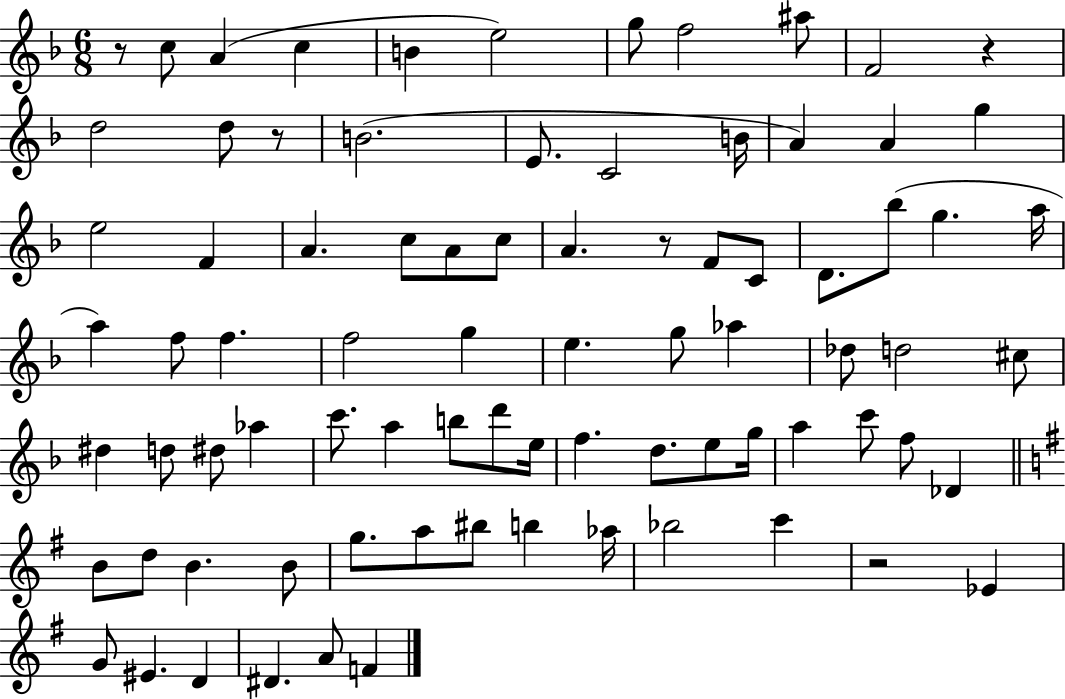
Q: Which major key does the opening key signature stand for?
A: F major